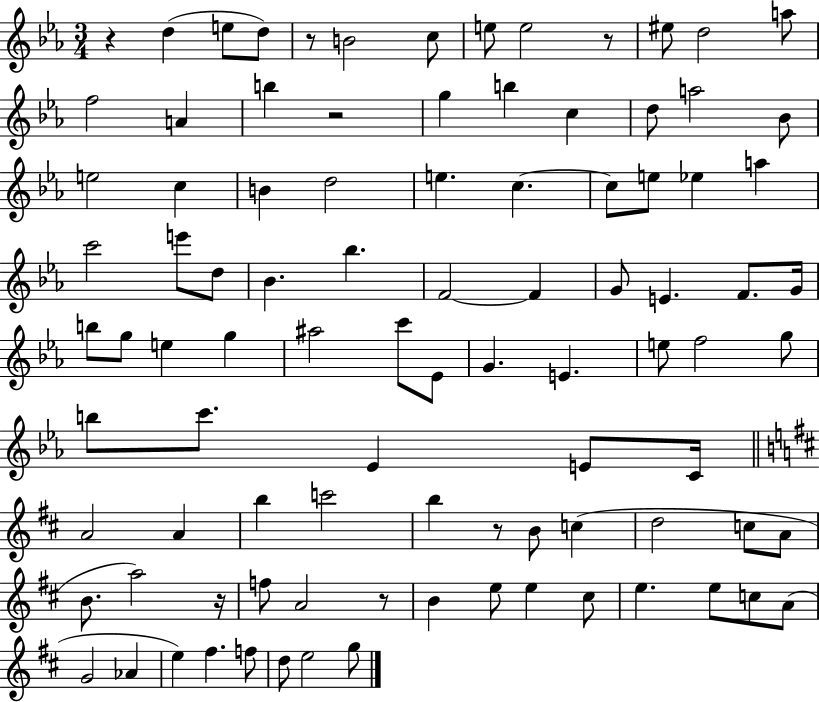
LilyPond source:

{
  \clef treble
  \numericTimeSignature
  \time 3/4
  \key ees \major
  r4 d''4( e''8 d''8) | r8 b'2 c''8 | e''8 e''2 r8 | eis''8 d''2 a''8 | \break f''2 a'4 | b''4 r2 | g''4 b''4 c''4 | d''8 a''2 bes'8 | \break e''2 c''4 | b'4 d''2 | e''4. c''4.~ | c''8 e''8 ees''4 a''4 | \break c'''2 e'''8 d''8 | bes'4. bes''4. | f'2~ f'4 | g'8 e'4. f'8. g'16 | \break b''8 g''8 e''4 g''4 | ais''2 c'''8 ees'8 | g'4. e'4. | e''8 f''2 g''8 | \break b''8 c'''8. ees'4 e'8 c'16 | \bar "||" \break \key b \minor a'2 a'4 | b''4 c'''2 | b''4 r8 b'8 c''4( | d''2 c''8 a'8 | \break b'8. a''2) r16 | f''8 a'2 r8 | b'4 e''8 e''4 cis''8 | e''4. e''8 c''8 a'8( | \break g'2 aes'4 | e''4) fis''4. f''8 | d''8 e''2 g''8 | \bar "|."
}